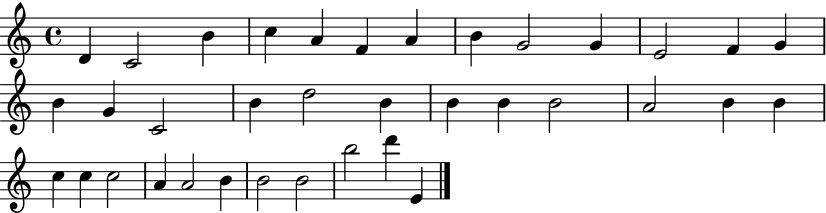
D4/q C4/h B4/q C5/q A4/q F4/q A4/q B4/q G4/h G4/q E4/h F4/q G4/q B4/q G4/q C4/h B4/q D5/h B4/q B4/q B4/q B4/h A4/h B4/q B4/q C5/q C5/q C5/h A4/q A4/h B4/q B4/h B4/h B5/h D6/q E4/q